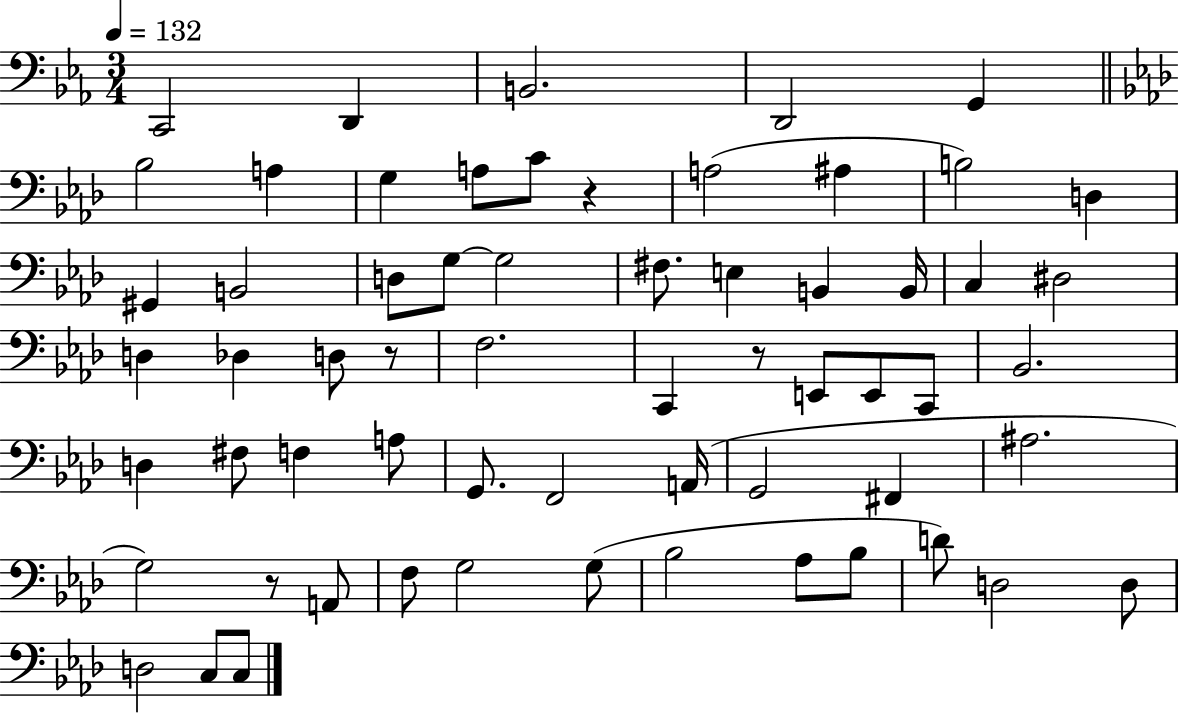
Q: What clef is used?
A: bass